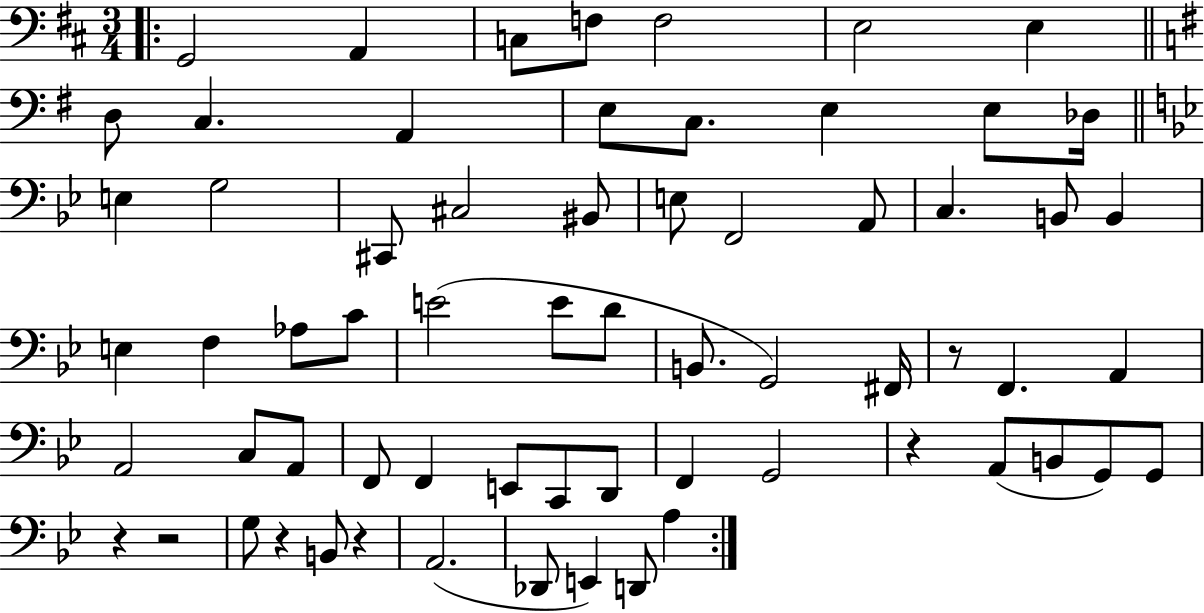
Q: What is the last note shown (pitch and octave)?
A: A3